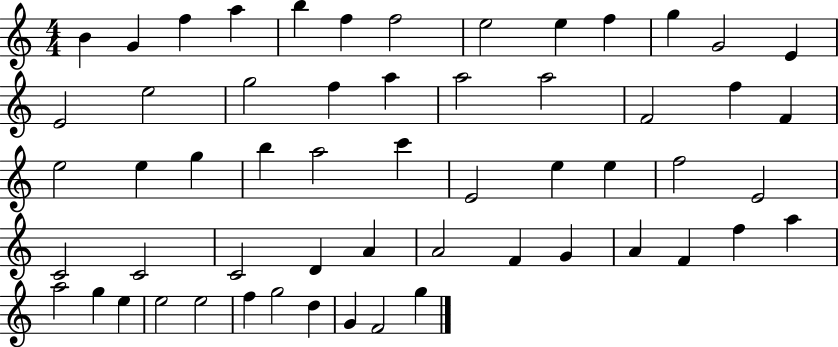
X:1
T:
M:4/4
L:1/8
K:C
B2 G2 f2 a2 | b2 f2 f4 | e4 e2 f2 | g2 G4 E2 |
E4 e4 | g4 f2 a2 | a4 a4 | F4 f2 F2 |
e4 e2 g2 | b2 a4 c'2 | E4 e2 e2 | f4 E4 |
C4 C4 | C4 D2 A2 | A4 F2 G2 | A2 F2 f2 a2 |
a4 g2 e2 | e4 e4 | f2 g4 d2 | G2 F4 g2 |]